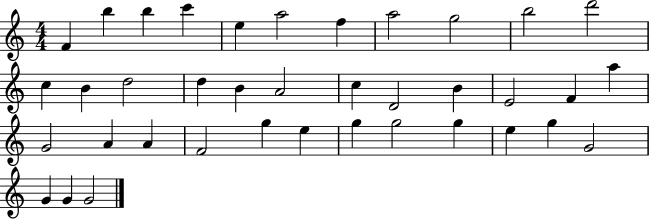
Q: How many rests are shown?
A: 0